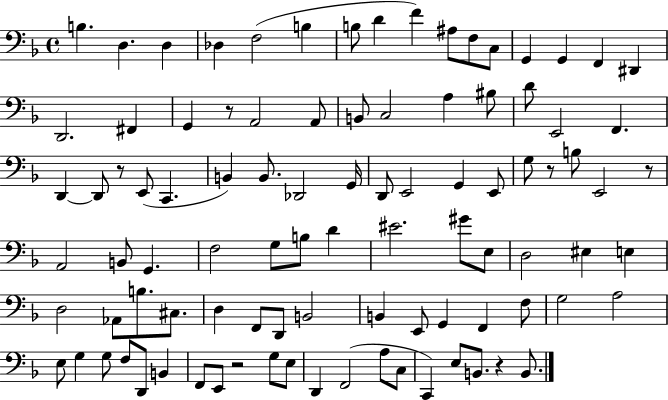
B3/q. D3/q. D3/q Db3/q F3/h B3/q B3/e D4/q F4/q A#3/e F3/e C3/e G2/q G2/q F2/q D#2/q D2/h. F#2/q G2/q R/e A2/h A2/e B2/e C3/h A3/q B#3/e D4/e E2/h F2/q. D2/q D2/e R/e E2/e C2/q. B2/q B2/e. Db2/h G2/s D2/e E2/h G2/q E2/e G3/e R/e B3/e E2/h R/e A2/h B2/e G2/q. F3/h G3/e B3/e D4/q E#4/h. G#4/e E3/e D3/h E#3/q E3/q D3/h Ab2/e B3/e. C#3/e. D3/q F2/e D2/e B2/h B2/q E2/e G2/q F2/q F3/e G3/h A3/h E3/e G3/q G3/e F3/e D2/e B2/q F2/e E2/e R/h G3/e E3/e D2/q F2/h A3/e C3/e C2/q E3/e B2/e. R/q B2/e.